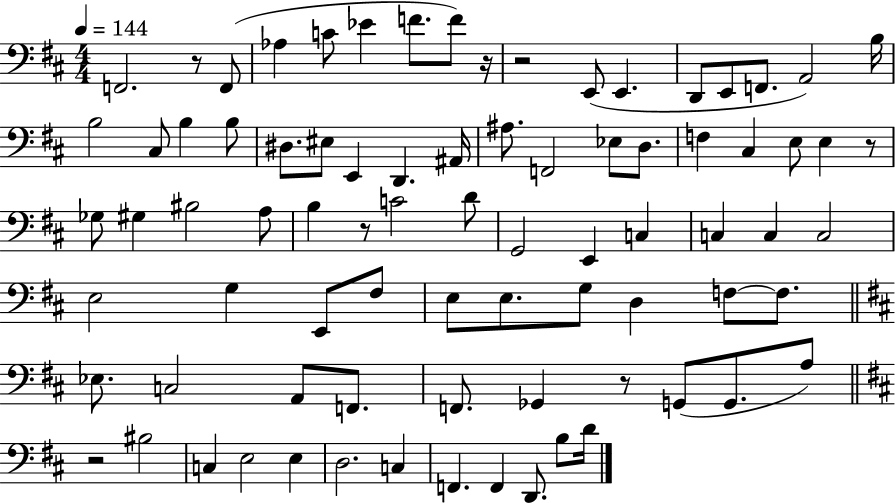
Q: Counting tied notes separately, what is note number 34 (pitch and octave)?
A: B#3